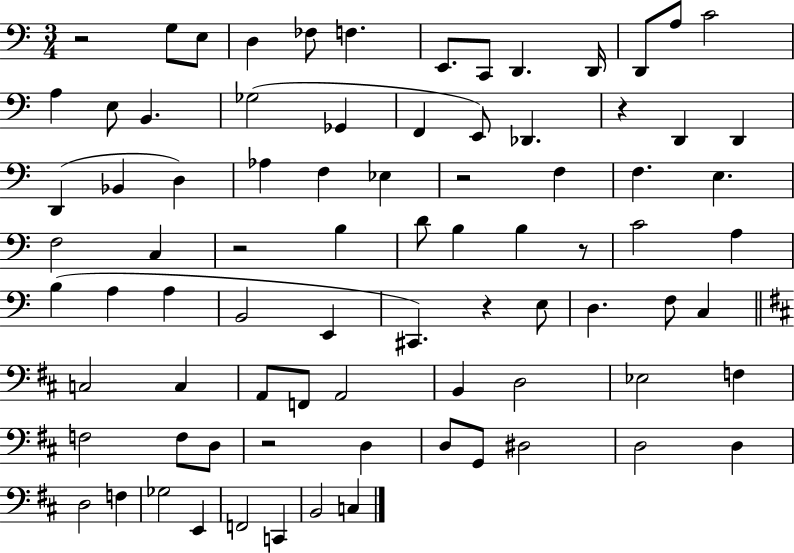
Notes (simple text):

R/h G3/e E3/e D3/q Fb3/e F3/q. E2/e. C2/e D2/q. D2/s D2/e A3/e C4/h A3/q E3/e B2/q. Gb3/h Gb2/q F2/q E2/e Db2/q. R/q D2/q D2/q D2/q Bb2/q D3/q Ab3/q F3/q Eb3/q R/h F3/q F3/q. E3/q. F3/h C3/q R/h B3/q D4/e B3/q B3/q R/e C4/h A3/q B3/q A3/q A3/q B2/h E2/q C#2/q. R/q E3/e D3/q. F3/e C3/q C3/h C3/q A2/e F2/e A2/h B2/q D3/h Eb3/h F3/q F3/h F3/e D3/e R/h D3/q D3/e G2/e D#3/h D3/h D3/q D3/h F3/q Gb3/h E2/q F2/h C2/q B2/h C3/q